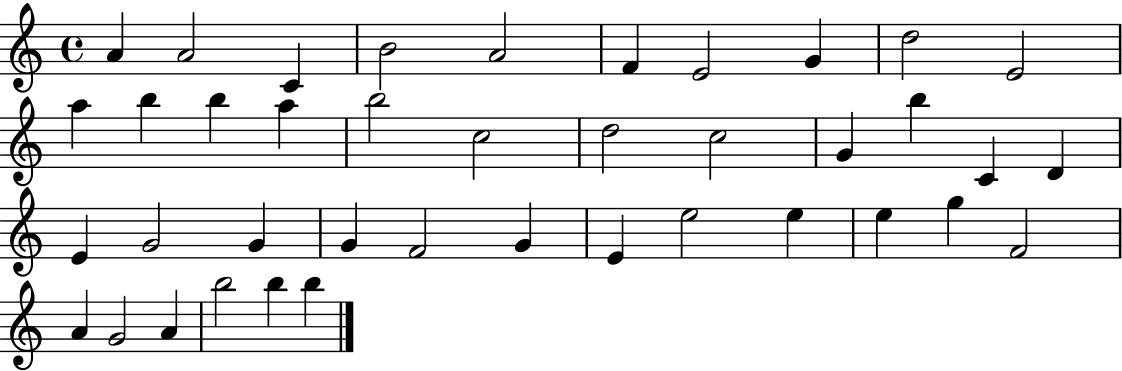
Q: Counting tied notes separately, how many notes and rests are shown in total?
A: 40